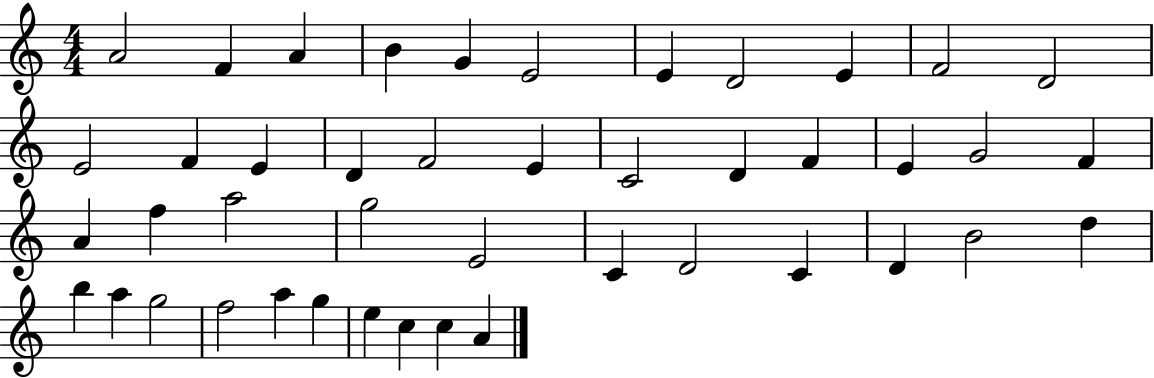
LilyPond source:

{
  \clef treble
  \numericTimeSignature
  \time 4/4
  \key c \major
  a'2 f'4 a'4 | b'4 g'4 e'2 | e'4 d'2 e'4 | f'2 d'2 | \break e'2 f'4 e'4 | d'4 f'2 e'4 | c'2 d'4 f'4 | e'4 g'2 f'4 | \break a'4 f''4 a''2 | g''2 e'2 | c'4 d'2 c'4 | d'4 b'2 d''4 | \break b''4 a''4 g''2 | f''2 a''4 g''4 | e''4 c''4 c''4 a'4 | \bar "|."
}